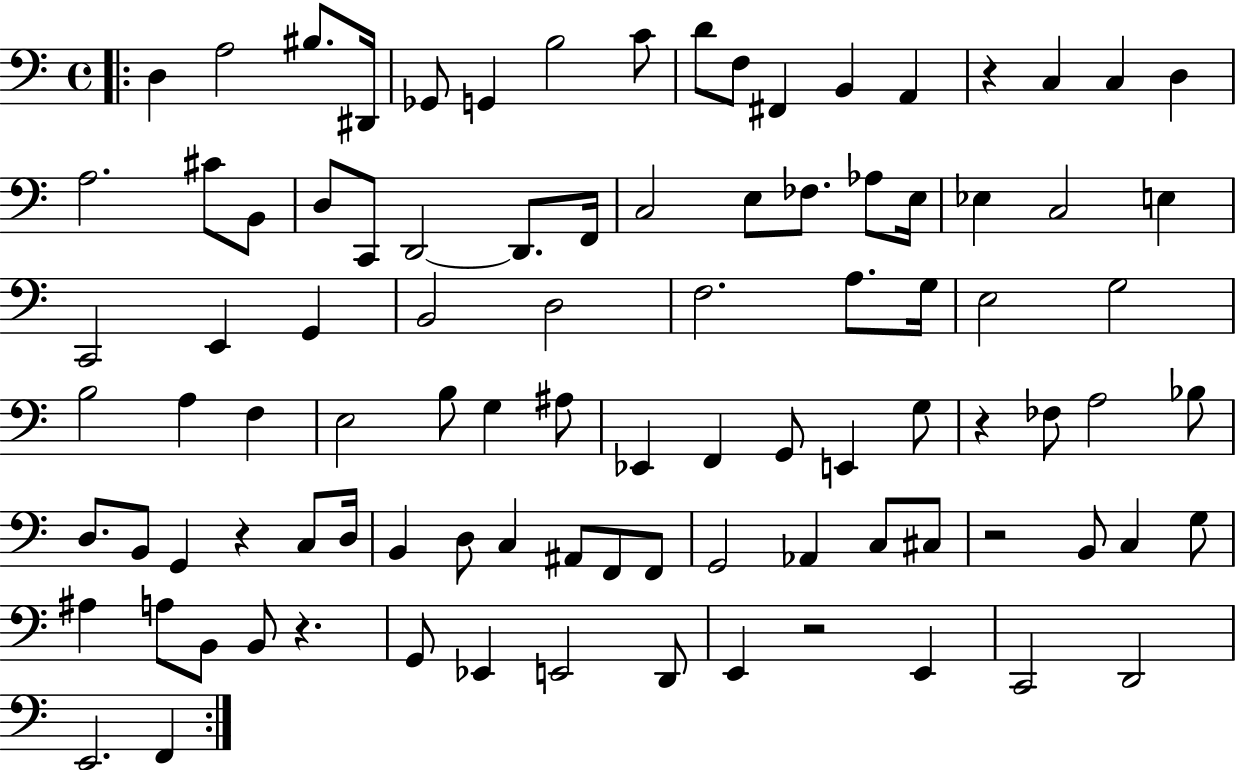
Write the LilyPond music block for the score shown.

{
  \clef bass
  \time 4/4
  \defaultTimeSignature
  \key c \major
  \repeat volta 2 { \bar ".|:" d4 a2 bis8. dis,16 | ges,8 g,4 b2 c'8 | d'8 f8 fis,4 b,4 a,4 | r4 c4 c4 d4 | \break a2. cis'8 b,8 | d8 c,8 d,2~ d,8. f,16 | c2 e8 fes8. aes8 e16 | ees4 c2 e4 | \break c,2 e,4 g,4 | b,2 d2 | f2. a8. g16 | e2 g2 | \break b2 a4 f4 | e2 b8 g4 ais8 | ees,4 f,4 g,8 e,4 g8 | r4 fes8 a2 bes8 | \break d8. b,8 g,4 r4 c8 d16 | b,4 d8 c4 ais,8 f,8 f,8 | g,2 aes,4 c8 cis8 | r2 b,8 c4 g8 | \break ais4 a8 b,8 b,8 r4. | g,8 ees,4 e,2 d,8 | e,4 r2 e,4 | c,2 d,2 | \break e,2. f,4 | }
}